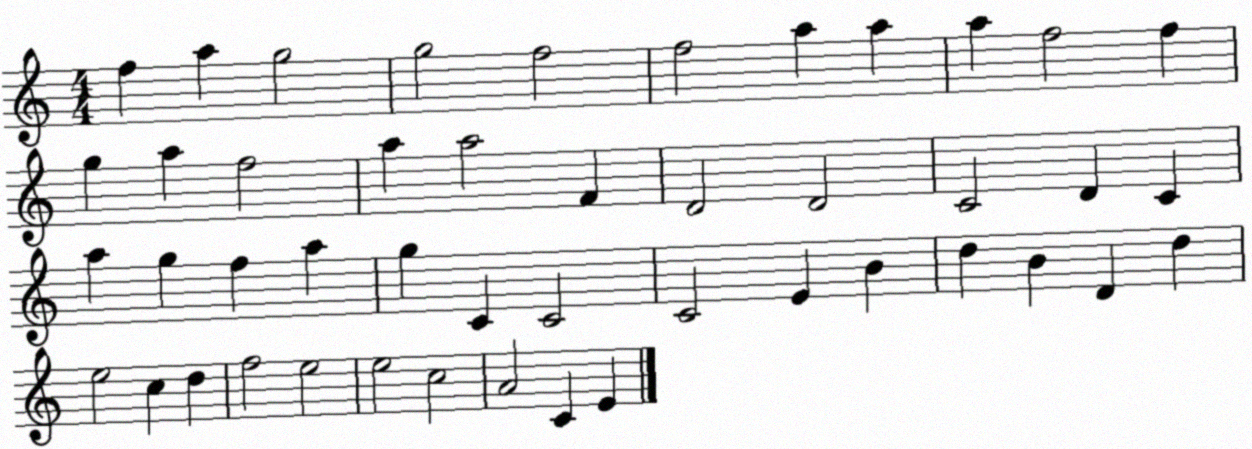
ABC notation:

X:1
T:
M:4/4
L:1/8
K:C
f2 a2 g4 | g4 f4 | f4 a2 a2 | a2 f4 f2 |
g2 a2 f4 | a2 a4 F2 | D4 D4 | C4 D2 C2 |
a2 g2 f2 a2 | g2 C2 C4 | C4 E2 B2 | d2 B2 D2 d2 |
e4 c2 d2 | f4 e4 | e4 c4 | A4 C2 E2 |]